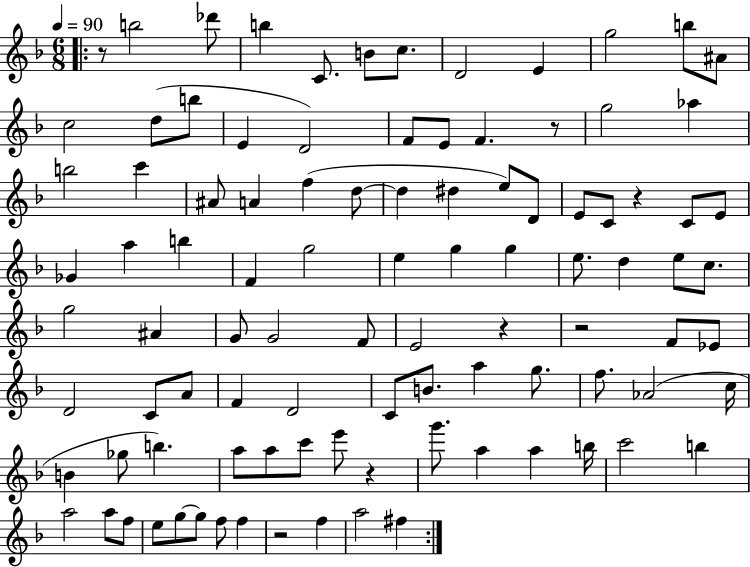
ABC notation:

X:1
T:
M:6/8
L:1/8
Q:1/4=90
K:F
|: z =b4 _d' | =b2 C3/2 =B c3/2 | D4 E2 | g4 =b ^A |
c4 (d =b | E2 D4) | F E F3 z | g4 _a2 |
=b4 c'2 | ^A =A2 (f2 d- | d2 ^d2 e) =D | E C z2 C E |
_G2 a2 =b2 | F2 g4 | e2 g2 g2 | e3/2 d2 e c3/2 |
g4 ^A2 | G G4 F | E4 z2 | z4 F _E |
D4 C A | F2 D4 | C =B3/2 a2 g3/2 | f3/2 (_A4 c/2 |
=B2 _g =b3) | a a c' e' z2 | g'3/2 a2 a2 =b/2 | c'4 =b2 |
a4 a f | e g- g f f2 | z4 f2 | a4 ^f2 :|